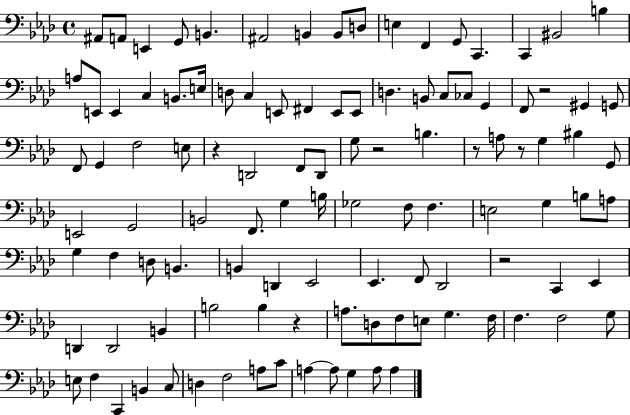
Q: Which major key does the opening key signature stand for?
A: Ab major